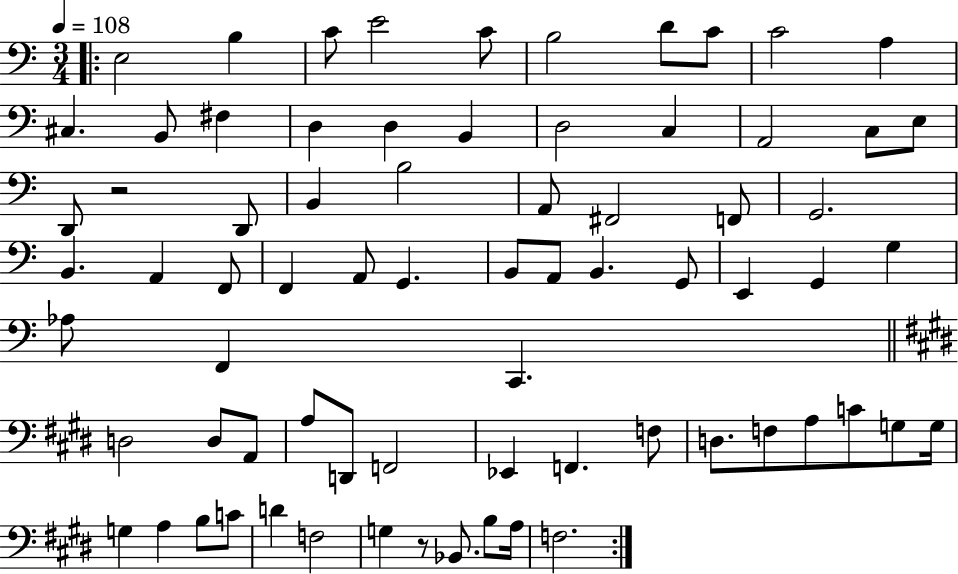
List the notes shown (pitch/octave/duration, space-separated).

E3/h B3/q C4/e E4/h C4/e B3/h D4/e C4/e C4/h A3/q C#3/q. B2/e F#3/q D3/q D3/q B2/q D3/h C3/q A2/h C3/e E3/e D2/e R/h D2/e B2/q B3/h A2/e F#2/h F2/e G2/h. B2/q. A2/q F2/e F2/q A2/e G2/q. B2/e A2/e B2/q. G2/e E2/q G2/q G3/q Ab3/e F2/q C2/q. D3/h D3/e A2/e A3/e D2/e F2/h Eb2/q F2/q. F3/e D3/e. F3/e A3/e C4/e G3/e G3/s G3/q A3/q B3/e C4/e D4/q F3/h G3/q R/e Bb2/e. B3/e A3/s F3/h.